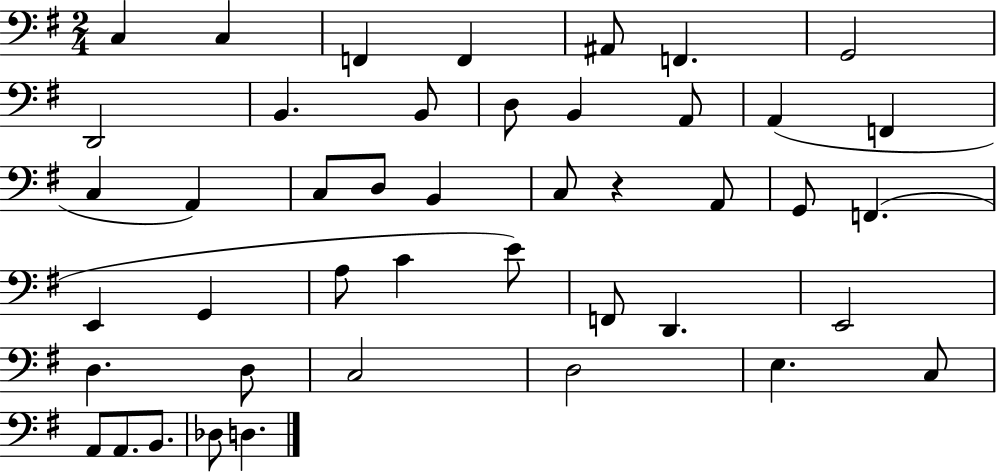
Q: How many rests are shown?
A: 1